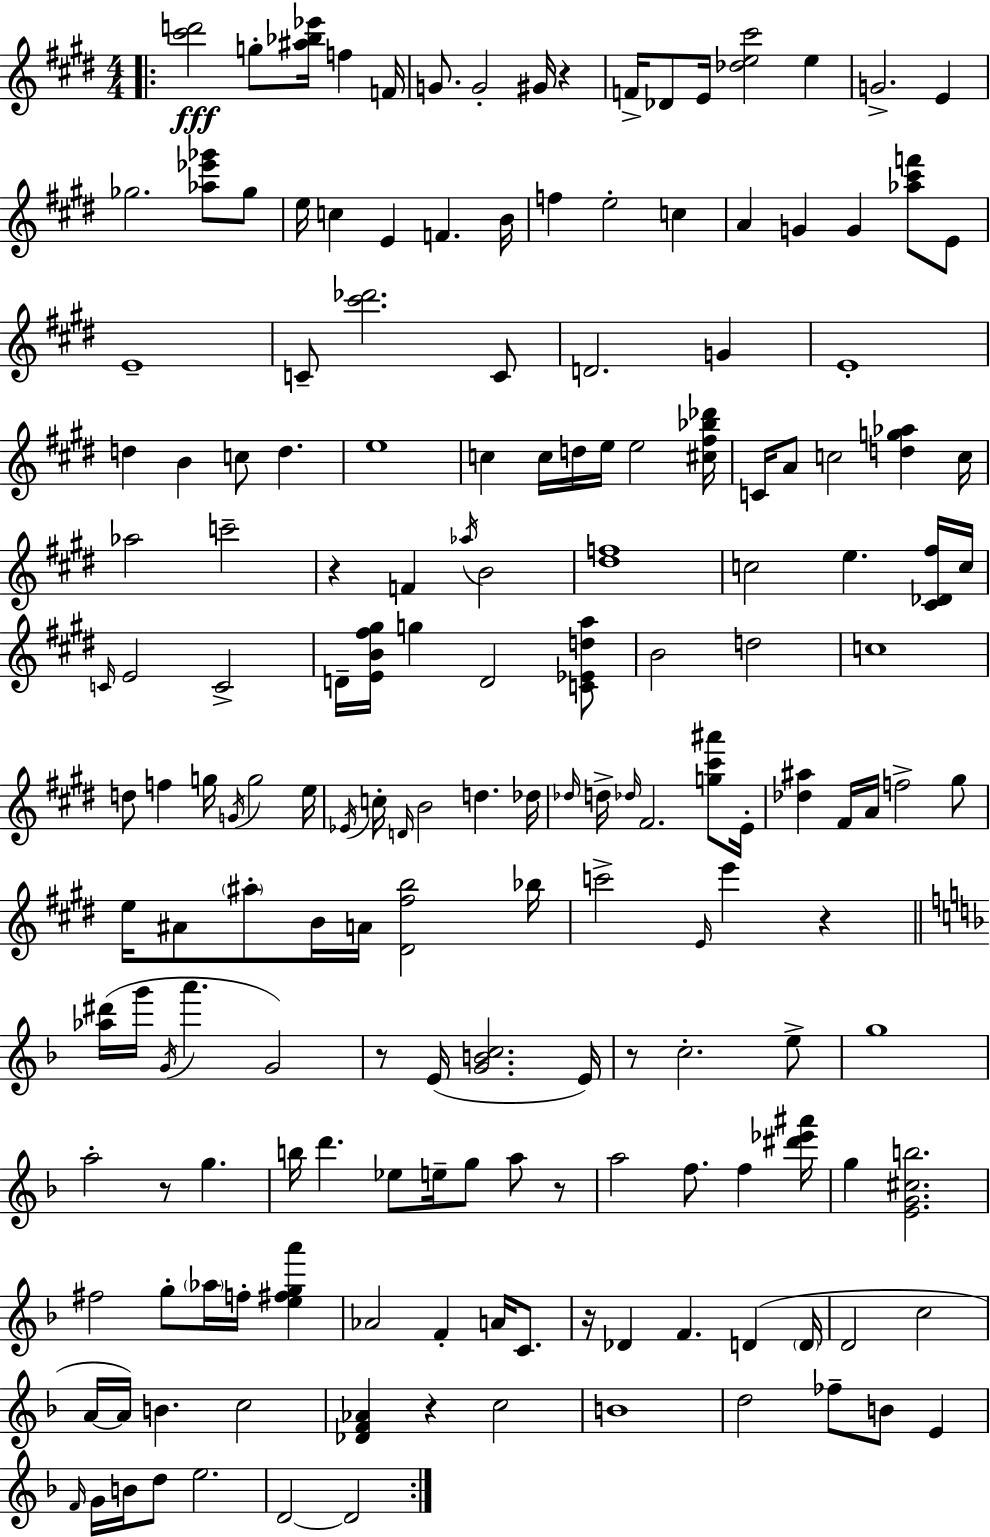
X:1
T:
M:4/4
L:1/8
K:E
|: !fff![c'=d']4 .=g [^a_b_e']/2 =f2 =F/2 | =G3/2 .=G4 ^G/2 z2 | !accent!=F/2 _D E/2 [_dec']4 e2 | !accent!=G6 E2 |
_g6 [_a_e'_g'] _g | e/2 =c2 E2 =F3 B/2 | =f2 .e4 =c2 | A2 =G2 =G2 [_ac'=f'] E |
!tenuto!E8 | !tenuto!=C [^c'_d']6 =C | =D6 =G2 | .E8 |
=d2 B2 =c =d3 | e8 | =c2 =c/2 =d/2 e/2 e4 [^cf_b_d']/2 | =C/2 A =c4 [=d=g_a]2 =c/2 |
_a4 !tenuto!=c'4 | z2 =F2 {/_a/2} B4 | [d=f]8 | =c4 e3 [^C_Df]/2 =c/2 |
{=C/2} E4 !accent!=C4 | !tenuto!=D/2 [EBfg]/2 =g2 =D4 [=C_E=da] | B4 =d4 | =c8 |
=d =f2 =g/2 {/=G/2} =g4 e/2 | {/_E/2} .=c/2 {=D/2} B4 =d3 _d/2 | {_d/2} !accent!=d/2 {_d/2} F6 [=gc'^a'] .E/2 | [_d^a]2 F/2 =A/2 !accent!=f4 g |
e/2 ^A .^a B/2 =A/2 [Dfb]4 _b/2 | !accent!=c'4 {E/2} e'2 z2 ||
K:Dm
([_a^d']/2 g'/2 {/G/2} =a'3 G4) | z (E/2 [G=Bc]6 E/2) | z .c6 !accent!e | g8 |
.a4 z g3 | =b/2 d'3 _e !tenuto!=e/2 g a z | a4 f3/2 f2 [^d'_e'^a']/2 | g2 [EG^c=b]6 |
^f4 .g _a/2 .=f/2 [e^fg=a']2 | _A4 .F2 =A/2 C3/2 | z/2 _D2 F3 (=D2 =D/2 | D4 c4 |
A/2- A/2) =B3 c4 | [_DF_A]2 z2 c4 | =B8 | d4 !tenuto!_f =B E2 |
{F/2} G/2 =B/2 d e6 | D4- D4 :|